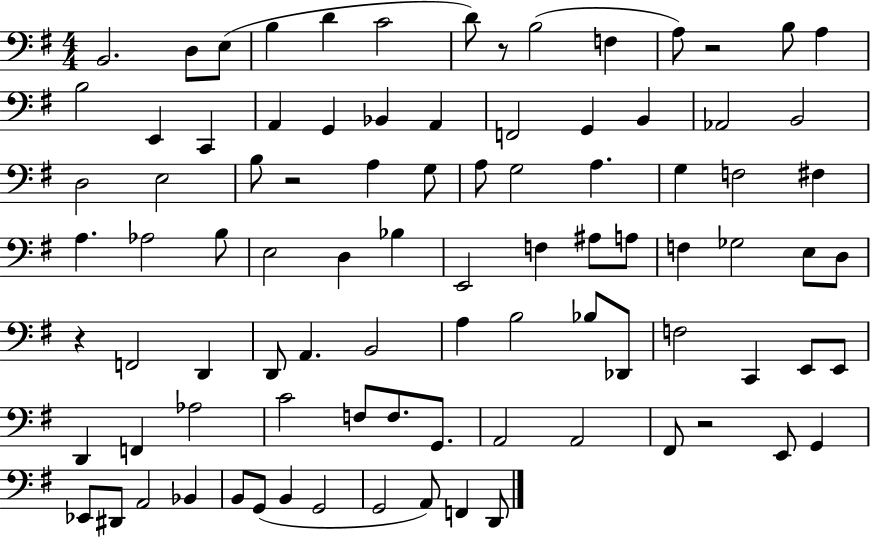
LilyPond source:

{
  \clef bass
  \numericTimeSignature
  \time 4/4
  \key g \major
  b,2. d8 e8( | b4 d'4 c'2 | d'8) r8 b2( f4 | a8) r2 b8 a4 | \break b2 e,4 c,4 | a,4 g,4 bes,4 a,4 | f,2 g,4 b,4 | aes,2 b,2 | \break d2 e2 | b8 r2 a4 g8 | a8 g2 a4. | g4 f2 fis4 | \break a4. aes2 b8 | e2 d4 bes4 | e,2 f4 ais8 a8 | f4 ges2 e8 d8 | \break r4 f,2 d,4 | d,8 a,4. b,2 | a4 b2 bes8 des,8 | f2 c,4 e,8 e,8 | \break d,4 f,4 aes2 | c'2 f8 f8. g,8. | a,2 a,2 | fis,8 r2 e,8 g,4 | \break ees,8 dis,8 a,2 bes,4 | b,8 g,8( b,4 g,2 | g,2 a,8) f,4 d,8 | \bar "|."
}